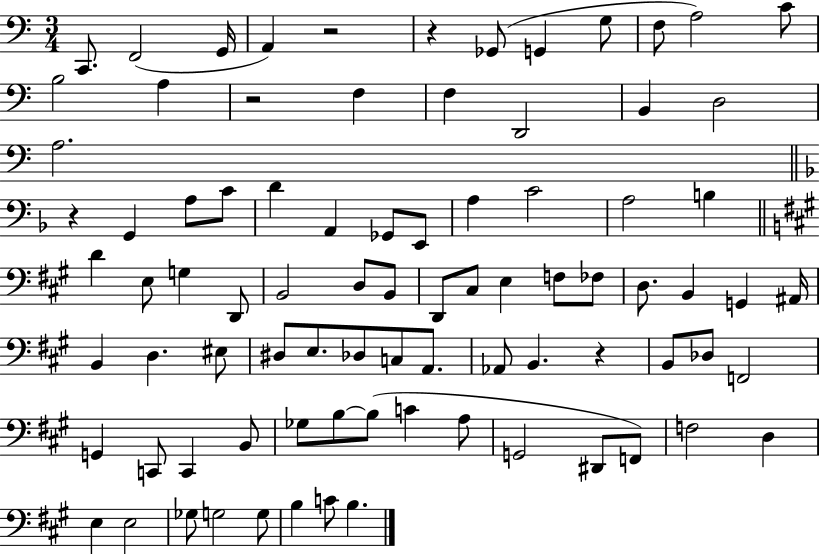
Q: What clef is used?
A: bass